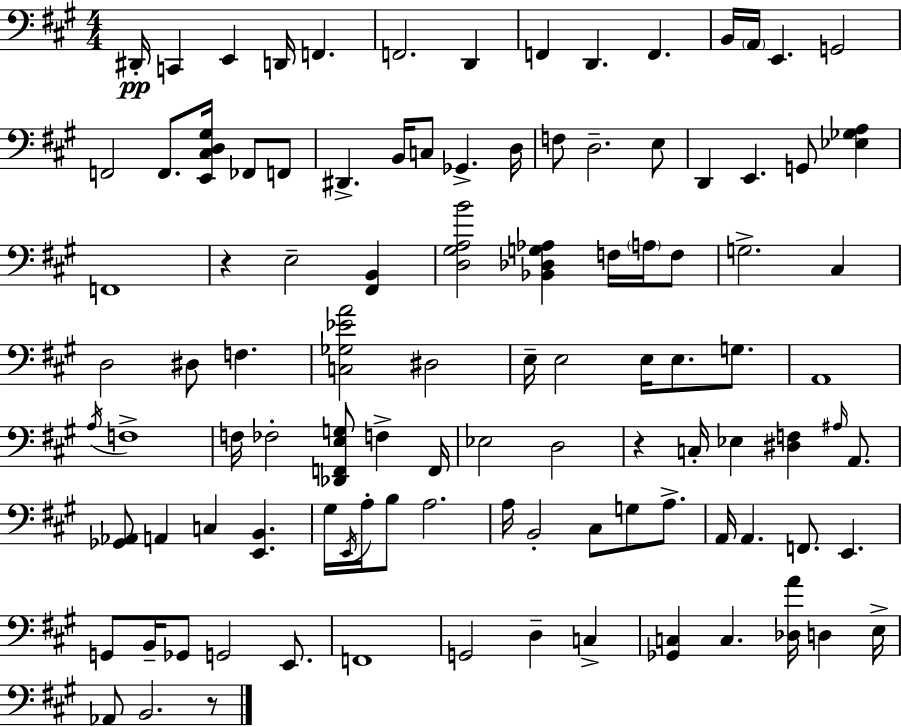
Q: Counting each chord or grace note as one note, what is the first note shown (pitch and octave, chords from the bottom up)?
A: D#2